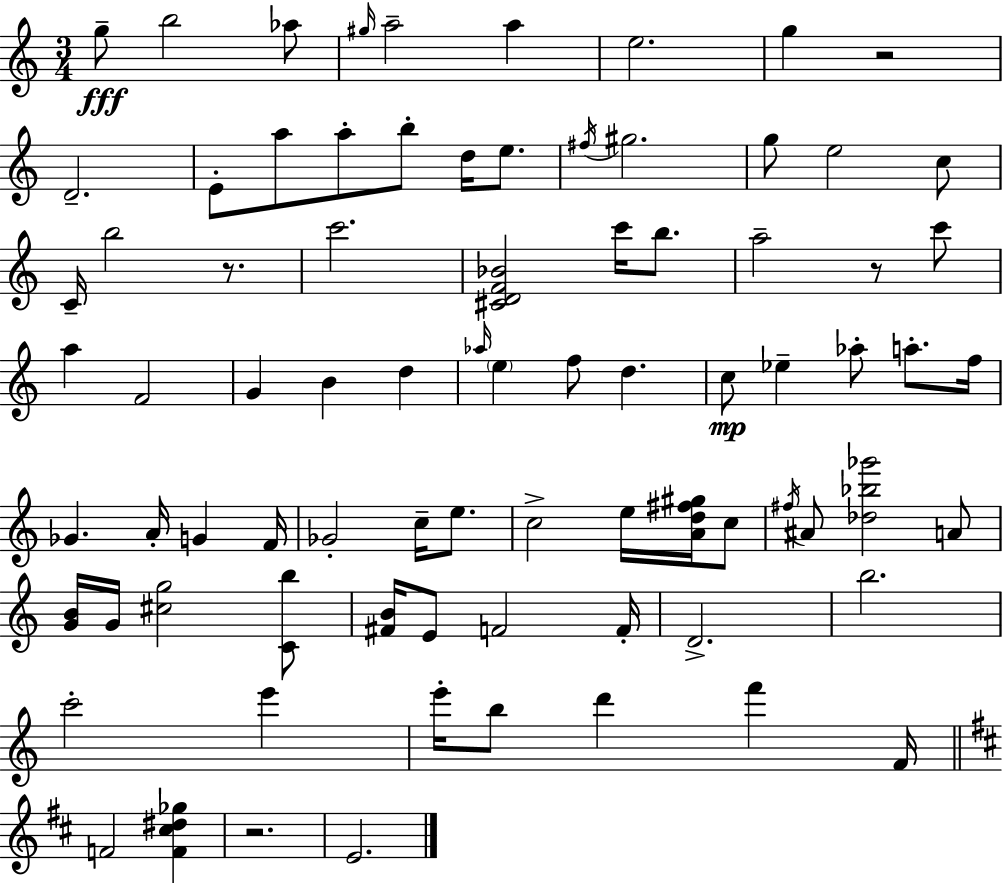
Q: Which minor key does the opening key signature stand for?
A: A minor